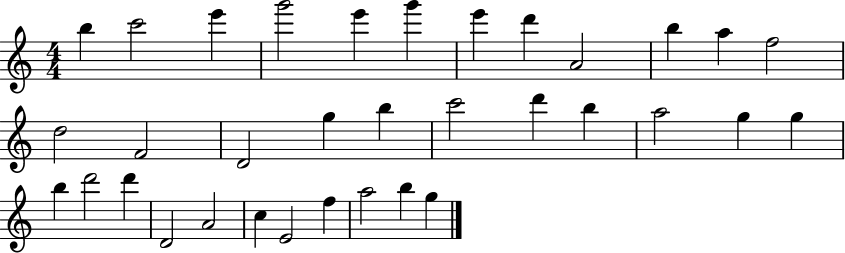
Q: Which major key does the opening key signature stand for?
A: C major